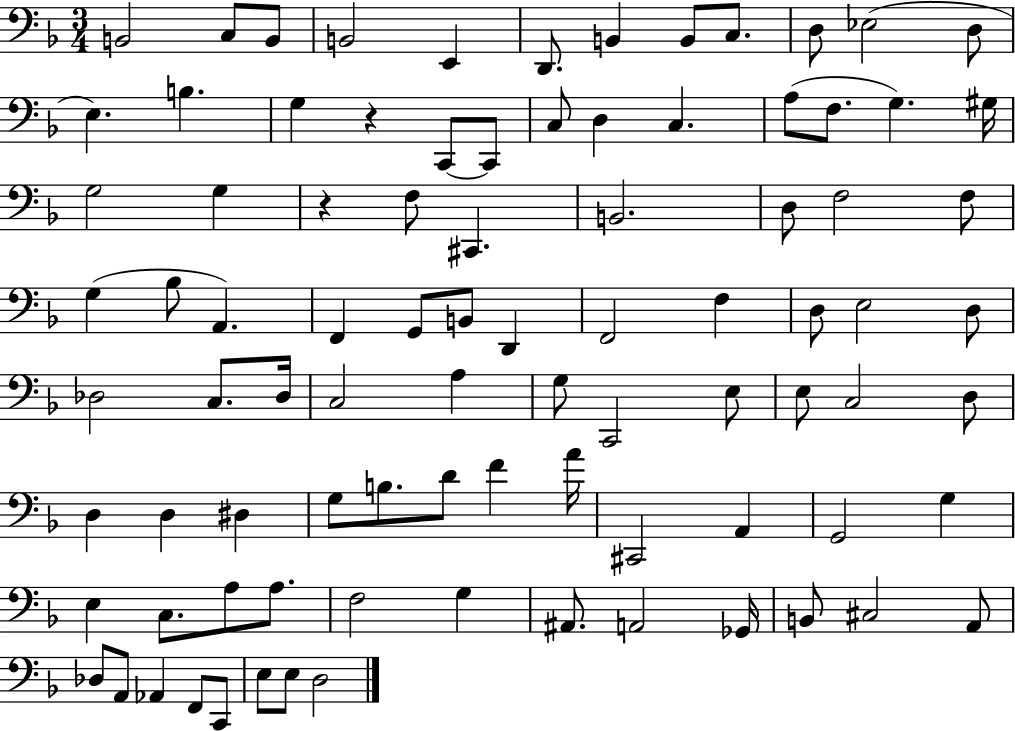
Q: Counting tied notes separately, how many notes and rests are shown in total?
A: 89